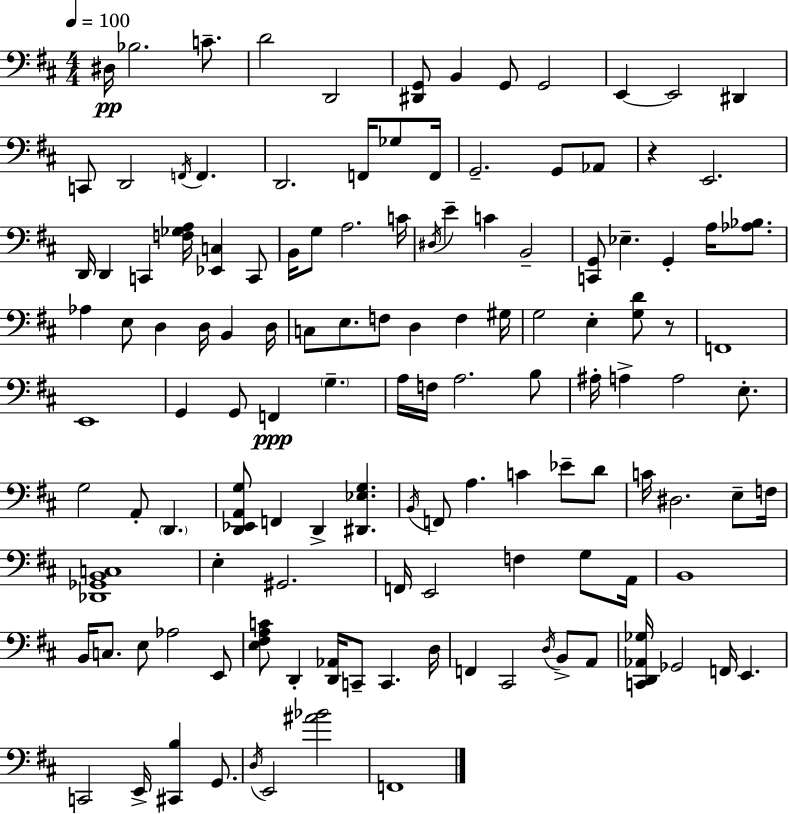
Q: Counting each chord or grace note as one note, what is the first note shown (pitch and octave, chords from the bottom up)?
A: D#3